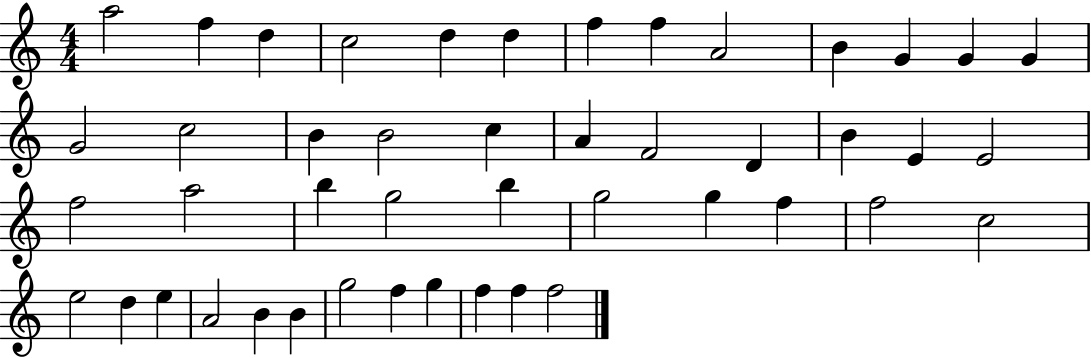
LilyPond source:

{
  \clef treble
  \numericTimeSignature
  \time 4/4
  \key c \major
  a''2 f''4 d''4 | c''2 d''4 d''4 | f''4 f''4 a'2 | b'4 g'4 g'4 g'4 | \break g'2 c''2 | b'4 b'2 c''4 | a'4 f'2 d'4 | b'4 e'4 e'2 | \break f''2 a''2 | b''4 g''2 b''4 | g''2 g''4 f''4 | f''2 c''2 | \break e''2 d''4 e''4 | a'2 b'4 b'4 | g''2 f''4 g''4 | f''4 f''4 f''2 | \break \bar "|."
}